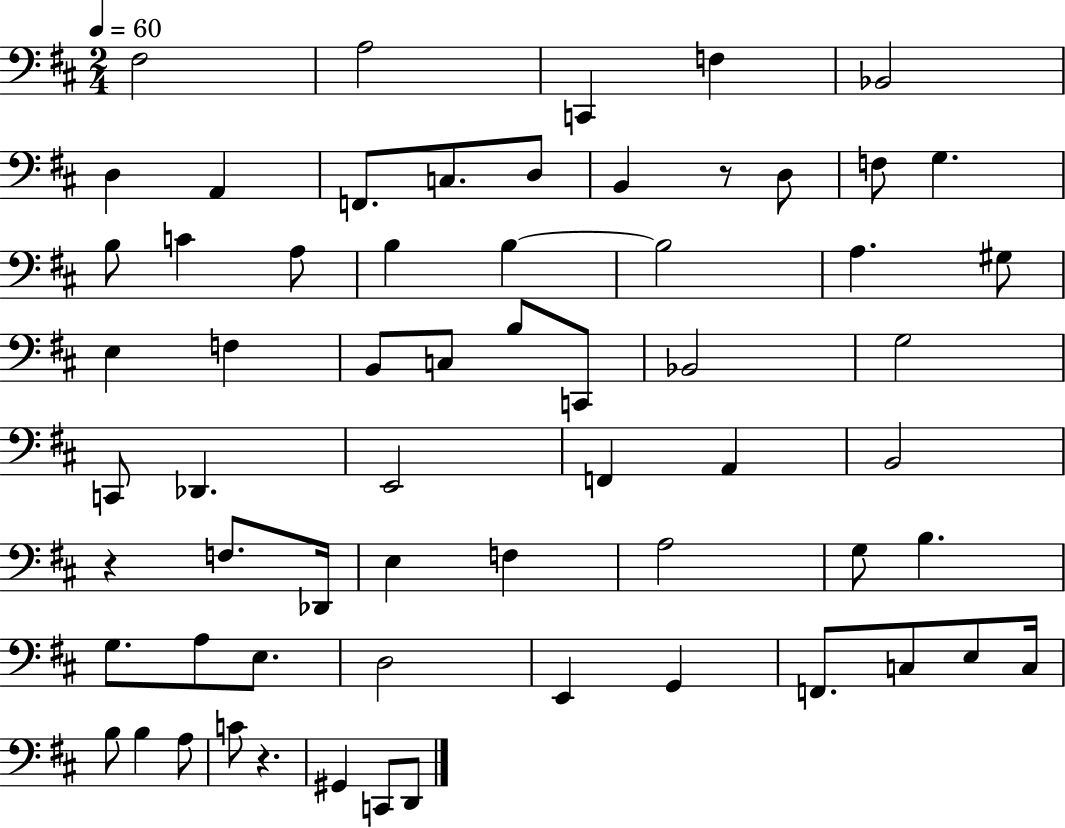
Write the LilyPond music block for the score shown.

{
  \clef bass
  \numericTimeSignature
  \time 2/4
  \key d \major
  \tempo 4 = 60
  fis2 | a2 | c,4 f4 | bes,2 | \break d4 a,4 | f,8. c8. d8 | b,4 r8 d8 | f8 g4. | \break b8 c'4 a8 | b4 b4~ | b2 | a4. gis8 | \break e4 f4 | b,8 c8 b8 c,8 | bes,2 | g2 | \break c,8 des,4. | e,2 | f,4 a,4 | b,2 | \break r4 f8. des,16 | e4 f4 | a2 | g8 b4. | \break g8. a8 e8. | d2 | e,4 g,4 | f,8. c8 e8 c16 | \break b8 b4 a8 | c'8 r4. | gis,4 c,8 d,8 | \bar "|."
}